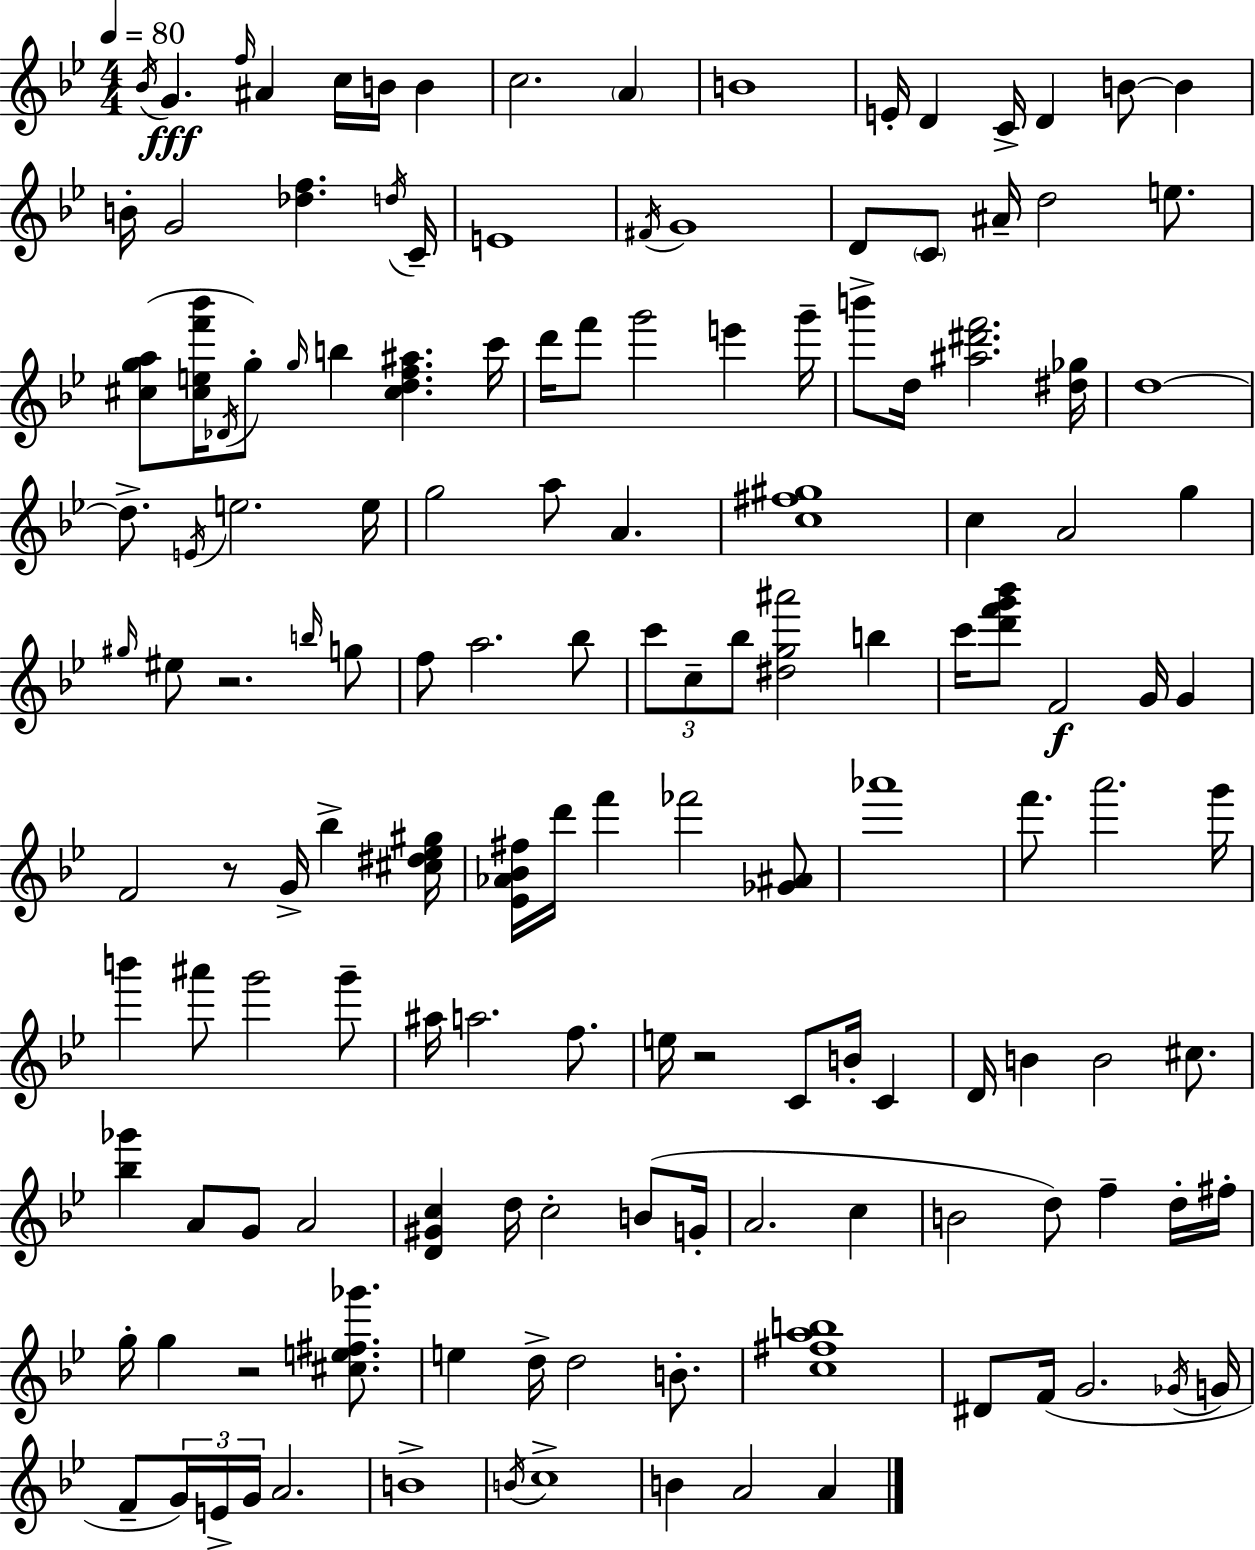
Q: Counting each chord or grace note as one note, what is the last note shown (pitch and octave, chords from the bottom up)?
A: A4